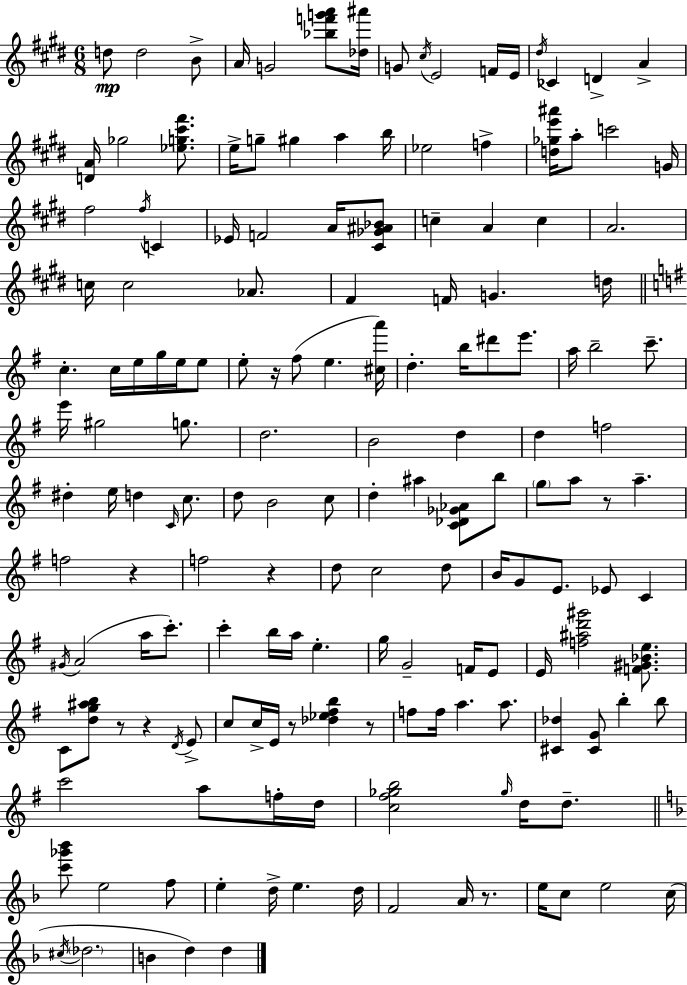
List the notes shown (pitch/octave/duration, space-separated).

D5/e D5/h B4/e A4/s G4/h [Bb5,F6,G6,A6]/e [Db5,A#6]/s G4/e {C#5/s} E4/h F4/s E4/s {D#5/s} Cb4/q D4/q A4/q [D4,A4]/s Gb5/h [Eb5,G5,C#6,F#6]/e. E5/s G5/e G#5/q A5/q B5/s Eb5/h F5/q [D5,Gb5,E6,A#6]/s A5/e C6/h G4/s F#5/h {F#5/s} C4/q Eb4/s F4/h A4/s [C#4,Gb4,A#4,Bb4]/e C5/q A4/q C5/q A4/h. C5/s C5/h Ab4/e. F#4/q F4/s G4/q. D5/s C5/q. C5/s E5/s G5/s E5/s E5/e E5/e R/s F#5/e E5/q. [C#5,A6]/s D5/q. B5/s D#6/e E6/e. A5/s B5/h C6/e. E6/s G#5/h G5/e. D5/h. B4/h D5/q D5/q F5/h D#5/q E5/s D5/q {C4/s} C5/e. D5/e B4/h C5/e D5/q A#5/q [C4,Db4,Gb4,Ab4]/e B5/e G5/e A5/e R/e A5/q. F5/h R/q F5/h R/q D5/e C5/h D5/e B4/s G4/e E4/e. Eb4/e C4/q {G#4/s} A4/h A5/s C6/e. C6/q B5/s A5/s E5/q. G5/s G4/h F4/s E4/e E4/s [F5,A#5,D6,G#6]/h [F4,G#4,Bb4,E5]/e. C4/e [D5,G5,A#5,B5]/e R/e R/q {D4/s} E4/e C5/e C5/s E4/s R/e [Db5,Eb5,F#5,B5]/q R/e F5/e F5/s A5/q. A5/e. [C#4,Db5]/q [C#4,G4]/e B5/q B5/e C6/h A5/e F5/s D5/s [C5,F#5,Gb5,B5]/h {Gb5/s} D5/s D5/e. [C6,Gb6,Bb6]/e E5/h F5/e E5/q D5/s E5/q. D5/s F4/h A4/s R/e. E5/s C5/e E5/h C5/s {C#5/s} Db5/h. B4/q D5/q D5/q